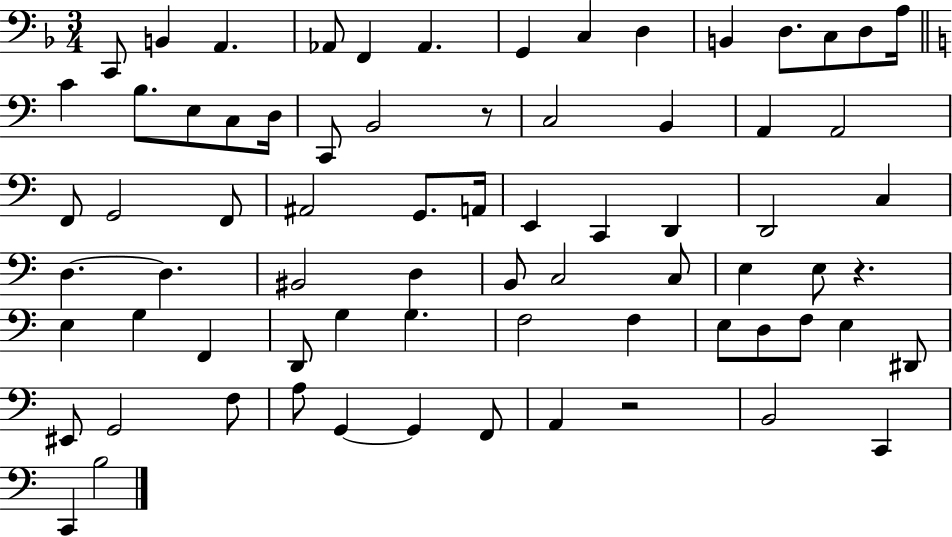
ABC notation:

X:1
T:
M:3/4
L:1/8
K:F clef=bass
C,, =B,,2 A,,3 | _A,, F,,2 _A,,3 | G,,2 C,2 D,2 | =B,,2 D,3/2 C, D, A,/2 ||
K:Am clef=bass
C2 B,3/2 E, C, D,/2 | C,, B,,4 z | C,4 B,,2 | A,,2 A,,4 |
F,, G,,4 F,, | ^A,,4 G,,3/2 =A,,/2 | E,,2 C,,2 D,,2 | D,,4 C,2 |
D,3- D,3 | ^B,,4 D,2 | B,, C,4 C, | E,2 E, z3 |
E,2 G,2 F,,2 | D,, G,2 G,3 | F,4 F,2 | E, D, F, E,2 ^D,, |
^E,, G,,4 F, | A, G,,2- G,,2 F,, | A,,2 z4 | B,,4 C,,2 |
C,,2 B,4 |]